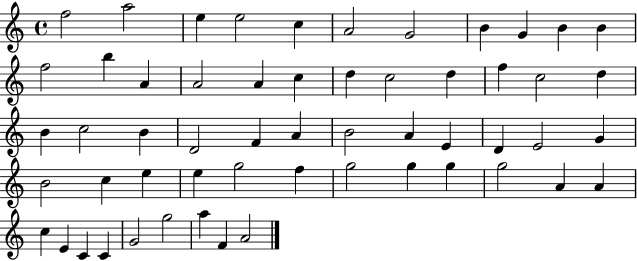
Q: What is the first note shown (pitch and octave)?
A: F5